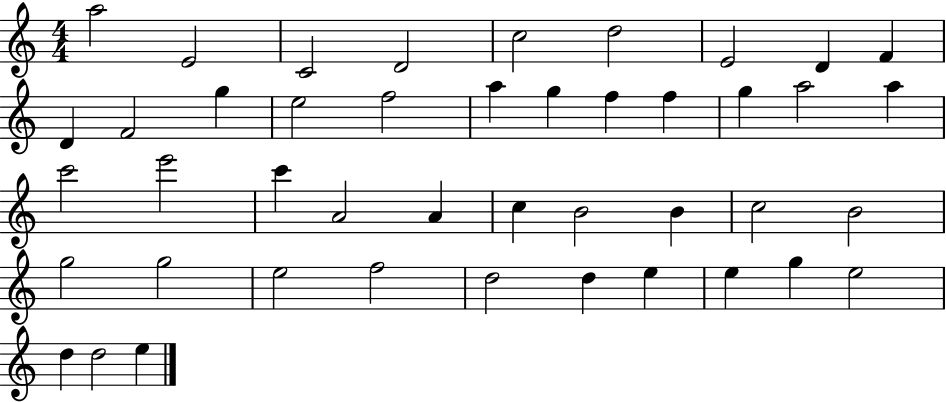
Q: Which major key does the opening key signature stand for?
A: C major